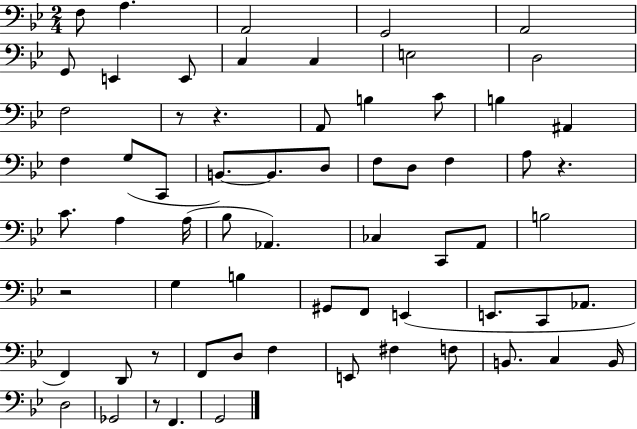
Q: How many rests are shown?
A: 6